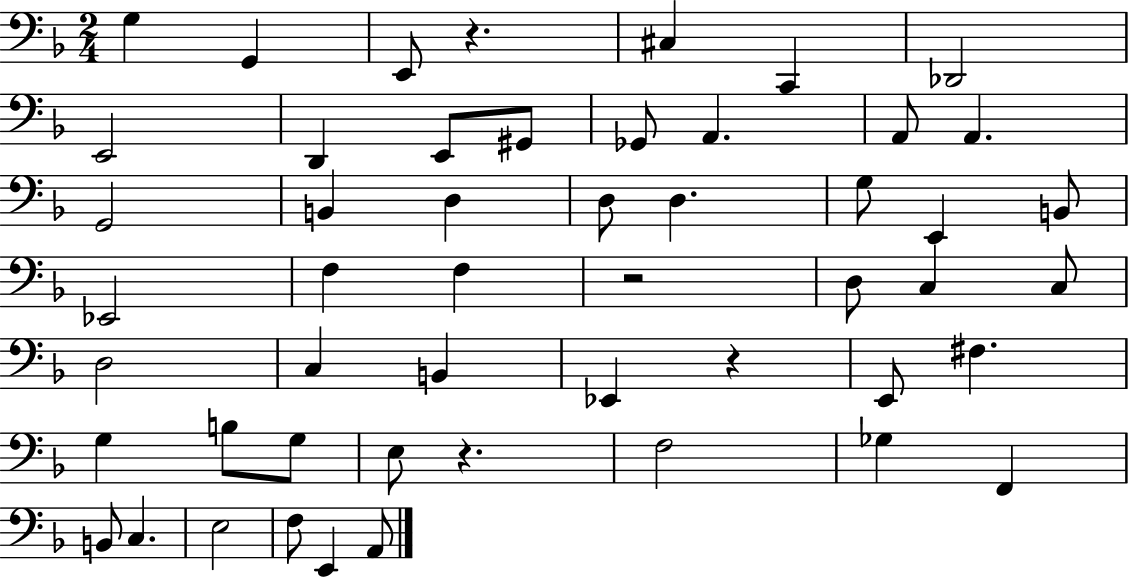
{
  \clef bass
  \numericTimeSignature
  \time 2/4
  \key f \major
  g4 g,4 | e,8 r4. | cis4 c,4 | des,2 | \break e,2 | d,4 e,8 gis,8 | ges,8 a,4. | a,8 a,4. | \break g,2 | b,4 d4 | d8 d4. | g8 e,4 b,8 | \break ees,2 | f4 f4 | r2 | d8 c4 c8 | \break d2 | c4 b,4 | ees,4 r4 | e,8 fis4. | \break g4 b8 g8 | e8 r4. | f2 | ges4 f,4 | \break b,8 c4. | e2 | f8 e,4 a,8 | \bar "|."
}